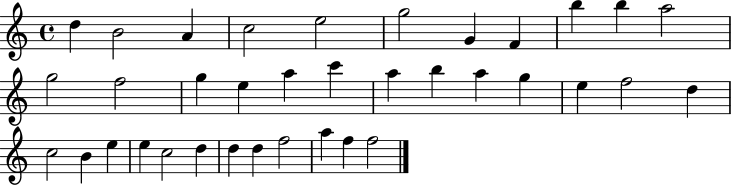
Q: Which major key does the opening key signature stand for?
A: C major